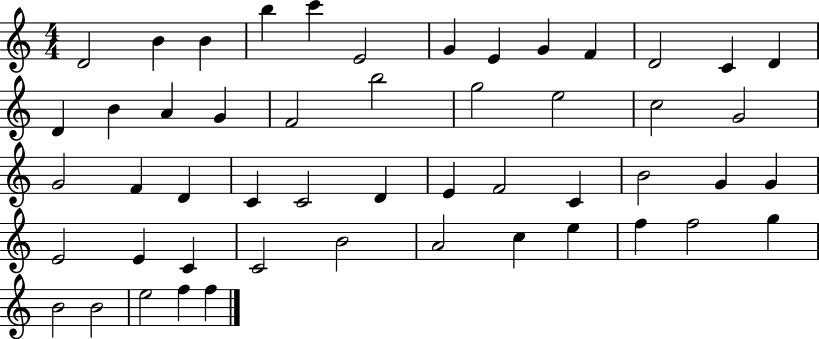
{
  \clef treble
  \numericTimeSignature
  \time 4/4
  \key c \major
  d'2 b'4 b'4 | b''4 c'''4 e'2 | g'4 e'4 g'4 f'4 | d'2 c'4 d'4 | \break d'4 b'4 a'4 g'4 | f'2 b''2 | g''2 e''2 | c''2 g'2 | \break g'2 f'4 d'4 | c'4 c'2 d'4 | e'4 f'2 c'4 | b'2 g'4 g'4 | \break e'2 e'4 c'4 | c'2 b'2 | a'2 c''4 e''4 | f''4 f''2 g''4 | \break b'2 b'2 | e''2 f''4 f''4 | \bar "|."
}